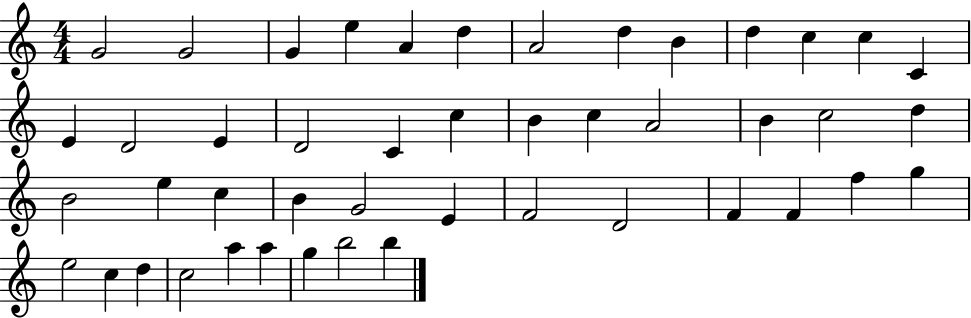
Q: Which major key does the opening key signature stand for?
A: C major